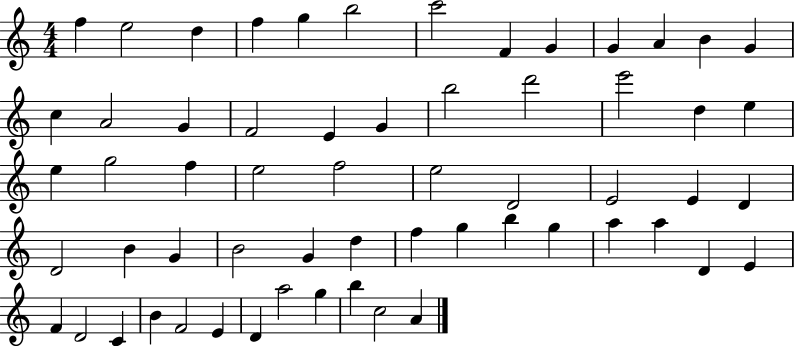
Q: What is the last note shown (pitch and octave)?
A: A4